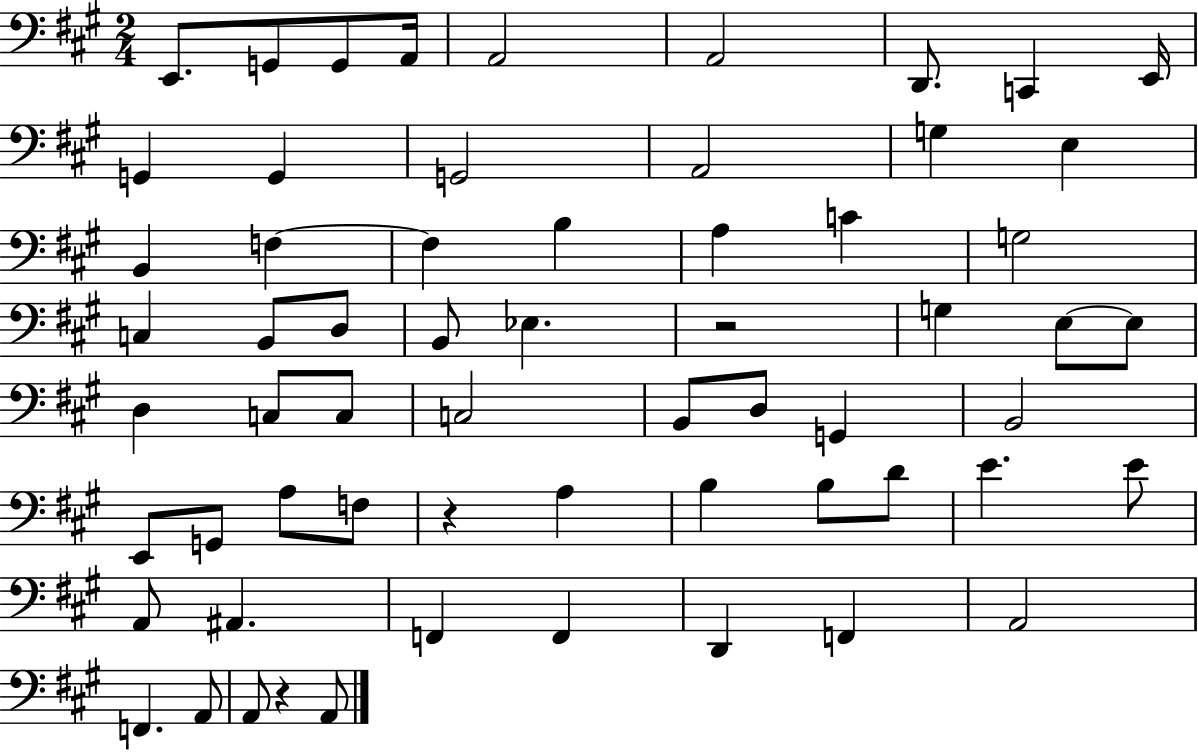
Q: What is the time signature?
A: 2/4